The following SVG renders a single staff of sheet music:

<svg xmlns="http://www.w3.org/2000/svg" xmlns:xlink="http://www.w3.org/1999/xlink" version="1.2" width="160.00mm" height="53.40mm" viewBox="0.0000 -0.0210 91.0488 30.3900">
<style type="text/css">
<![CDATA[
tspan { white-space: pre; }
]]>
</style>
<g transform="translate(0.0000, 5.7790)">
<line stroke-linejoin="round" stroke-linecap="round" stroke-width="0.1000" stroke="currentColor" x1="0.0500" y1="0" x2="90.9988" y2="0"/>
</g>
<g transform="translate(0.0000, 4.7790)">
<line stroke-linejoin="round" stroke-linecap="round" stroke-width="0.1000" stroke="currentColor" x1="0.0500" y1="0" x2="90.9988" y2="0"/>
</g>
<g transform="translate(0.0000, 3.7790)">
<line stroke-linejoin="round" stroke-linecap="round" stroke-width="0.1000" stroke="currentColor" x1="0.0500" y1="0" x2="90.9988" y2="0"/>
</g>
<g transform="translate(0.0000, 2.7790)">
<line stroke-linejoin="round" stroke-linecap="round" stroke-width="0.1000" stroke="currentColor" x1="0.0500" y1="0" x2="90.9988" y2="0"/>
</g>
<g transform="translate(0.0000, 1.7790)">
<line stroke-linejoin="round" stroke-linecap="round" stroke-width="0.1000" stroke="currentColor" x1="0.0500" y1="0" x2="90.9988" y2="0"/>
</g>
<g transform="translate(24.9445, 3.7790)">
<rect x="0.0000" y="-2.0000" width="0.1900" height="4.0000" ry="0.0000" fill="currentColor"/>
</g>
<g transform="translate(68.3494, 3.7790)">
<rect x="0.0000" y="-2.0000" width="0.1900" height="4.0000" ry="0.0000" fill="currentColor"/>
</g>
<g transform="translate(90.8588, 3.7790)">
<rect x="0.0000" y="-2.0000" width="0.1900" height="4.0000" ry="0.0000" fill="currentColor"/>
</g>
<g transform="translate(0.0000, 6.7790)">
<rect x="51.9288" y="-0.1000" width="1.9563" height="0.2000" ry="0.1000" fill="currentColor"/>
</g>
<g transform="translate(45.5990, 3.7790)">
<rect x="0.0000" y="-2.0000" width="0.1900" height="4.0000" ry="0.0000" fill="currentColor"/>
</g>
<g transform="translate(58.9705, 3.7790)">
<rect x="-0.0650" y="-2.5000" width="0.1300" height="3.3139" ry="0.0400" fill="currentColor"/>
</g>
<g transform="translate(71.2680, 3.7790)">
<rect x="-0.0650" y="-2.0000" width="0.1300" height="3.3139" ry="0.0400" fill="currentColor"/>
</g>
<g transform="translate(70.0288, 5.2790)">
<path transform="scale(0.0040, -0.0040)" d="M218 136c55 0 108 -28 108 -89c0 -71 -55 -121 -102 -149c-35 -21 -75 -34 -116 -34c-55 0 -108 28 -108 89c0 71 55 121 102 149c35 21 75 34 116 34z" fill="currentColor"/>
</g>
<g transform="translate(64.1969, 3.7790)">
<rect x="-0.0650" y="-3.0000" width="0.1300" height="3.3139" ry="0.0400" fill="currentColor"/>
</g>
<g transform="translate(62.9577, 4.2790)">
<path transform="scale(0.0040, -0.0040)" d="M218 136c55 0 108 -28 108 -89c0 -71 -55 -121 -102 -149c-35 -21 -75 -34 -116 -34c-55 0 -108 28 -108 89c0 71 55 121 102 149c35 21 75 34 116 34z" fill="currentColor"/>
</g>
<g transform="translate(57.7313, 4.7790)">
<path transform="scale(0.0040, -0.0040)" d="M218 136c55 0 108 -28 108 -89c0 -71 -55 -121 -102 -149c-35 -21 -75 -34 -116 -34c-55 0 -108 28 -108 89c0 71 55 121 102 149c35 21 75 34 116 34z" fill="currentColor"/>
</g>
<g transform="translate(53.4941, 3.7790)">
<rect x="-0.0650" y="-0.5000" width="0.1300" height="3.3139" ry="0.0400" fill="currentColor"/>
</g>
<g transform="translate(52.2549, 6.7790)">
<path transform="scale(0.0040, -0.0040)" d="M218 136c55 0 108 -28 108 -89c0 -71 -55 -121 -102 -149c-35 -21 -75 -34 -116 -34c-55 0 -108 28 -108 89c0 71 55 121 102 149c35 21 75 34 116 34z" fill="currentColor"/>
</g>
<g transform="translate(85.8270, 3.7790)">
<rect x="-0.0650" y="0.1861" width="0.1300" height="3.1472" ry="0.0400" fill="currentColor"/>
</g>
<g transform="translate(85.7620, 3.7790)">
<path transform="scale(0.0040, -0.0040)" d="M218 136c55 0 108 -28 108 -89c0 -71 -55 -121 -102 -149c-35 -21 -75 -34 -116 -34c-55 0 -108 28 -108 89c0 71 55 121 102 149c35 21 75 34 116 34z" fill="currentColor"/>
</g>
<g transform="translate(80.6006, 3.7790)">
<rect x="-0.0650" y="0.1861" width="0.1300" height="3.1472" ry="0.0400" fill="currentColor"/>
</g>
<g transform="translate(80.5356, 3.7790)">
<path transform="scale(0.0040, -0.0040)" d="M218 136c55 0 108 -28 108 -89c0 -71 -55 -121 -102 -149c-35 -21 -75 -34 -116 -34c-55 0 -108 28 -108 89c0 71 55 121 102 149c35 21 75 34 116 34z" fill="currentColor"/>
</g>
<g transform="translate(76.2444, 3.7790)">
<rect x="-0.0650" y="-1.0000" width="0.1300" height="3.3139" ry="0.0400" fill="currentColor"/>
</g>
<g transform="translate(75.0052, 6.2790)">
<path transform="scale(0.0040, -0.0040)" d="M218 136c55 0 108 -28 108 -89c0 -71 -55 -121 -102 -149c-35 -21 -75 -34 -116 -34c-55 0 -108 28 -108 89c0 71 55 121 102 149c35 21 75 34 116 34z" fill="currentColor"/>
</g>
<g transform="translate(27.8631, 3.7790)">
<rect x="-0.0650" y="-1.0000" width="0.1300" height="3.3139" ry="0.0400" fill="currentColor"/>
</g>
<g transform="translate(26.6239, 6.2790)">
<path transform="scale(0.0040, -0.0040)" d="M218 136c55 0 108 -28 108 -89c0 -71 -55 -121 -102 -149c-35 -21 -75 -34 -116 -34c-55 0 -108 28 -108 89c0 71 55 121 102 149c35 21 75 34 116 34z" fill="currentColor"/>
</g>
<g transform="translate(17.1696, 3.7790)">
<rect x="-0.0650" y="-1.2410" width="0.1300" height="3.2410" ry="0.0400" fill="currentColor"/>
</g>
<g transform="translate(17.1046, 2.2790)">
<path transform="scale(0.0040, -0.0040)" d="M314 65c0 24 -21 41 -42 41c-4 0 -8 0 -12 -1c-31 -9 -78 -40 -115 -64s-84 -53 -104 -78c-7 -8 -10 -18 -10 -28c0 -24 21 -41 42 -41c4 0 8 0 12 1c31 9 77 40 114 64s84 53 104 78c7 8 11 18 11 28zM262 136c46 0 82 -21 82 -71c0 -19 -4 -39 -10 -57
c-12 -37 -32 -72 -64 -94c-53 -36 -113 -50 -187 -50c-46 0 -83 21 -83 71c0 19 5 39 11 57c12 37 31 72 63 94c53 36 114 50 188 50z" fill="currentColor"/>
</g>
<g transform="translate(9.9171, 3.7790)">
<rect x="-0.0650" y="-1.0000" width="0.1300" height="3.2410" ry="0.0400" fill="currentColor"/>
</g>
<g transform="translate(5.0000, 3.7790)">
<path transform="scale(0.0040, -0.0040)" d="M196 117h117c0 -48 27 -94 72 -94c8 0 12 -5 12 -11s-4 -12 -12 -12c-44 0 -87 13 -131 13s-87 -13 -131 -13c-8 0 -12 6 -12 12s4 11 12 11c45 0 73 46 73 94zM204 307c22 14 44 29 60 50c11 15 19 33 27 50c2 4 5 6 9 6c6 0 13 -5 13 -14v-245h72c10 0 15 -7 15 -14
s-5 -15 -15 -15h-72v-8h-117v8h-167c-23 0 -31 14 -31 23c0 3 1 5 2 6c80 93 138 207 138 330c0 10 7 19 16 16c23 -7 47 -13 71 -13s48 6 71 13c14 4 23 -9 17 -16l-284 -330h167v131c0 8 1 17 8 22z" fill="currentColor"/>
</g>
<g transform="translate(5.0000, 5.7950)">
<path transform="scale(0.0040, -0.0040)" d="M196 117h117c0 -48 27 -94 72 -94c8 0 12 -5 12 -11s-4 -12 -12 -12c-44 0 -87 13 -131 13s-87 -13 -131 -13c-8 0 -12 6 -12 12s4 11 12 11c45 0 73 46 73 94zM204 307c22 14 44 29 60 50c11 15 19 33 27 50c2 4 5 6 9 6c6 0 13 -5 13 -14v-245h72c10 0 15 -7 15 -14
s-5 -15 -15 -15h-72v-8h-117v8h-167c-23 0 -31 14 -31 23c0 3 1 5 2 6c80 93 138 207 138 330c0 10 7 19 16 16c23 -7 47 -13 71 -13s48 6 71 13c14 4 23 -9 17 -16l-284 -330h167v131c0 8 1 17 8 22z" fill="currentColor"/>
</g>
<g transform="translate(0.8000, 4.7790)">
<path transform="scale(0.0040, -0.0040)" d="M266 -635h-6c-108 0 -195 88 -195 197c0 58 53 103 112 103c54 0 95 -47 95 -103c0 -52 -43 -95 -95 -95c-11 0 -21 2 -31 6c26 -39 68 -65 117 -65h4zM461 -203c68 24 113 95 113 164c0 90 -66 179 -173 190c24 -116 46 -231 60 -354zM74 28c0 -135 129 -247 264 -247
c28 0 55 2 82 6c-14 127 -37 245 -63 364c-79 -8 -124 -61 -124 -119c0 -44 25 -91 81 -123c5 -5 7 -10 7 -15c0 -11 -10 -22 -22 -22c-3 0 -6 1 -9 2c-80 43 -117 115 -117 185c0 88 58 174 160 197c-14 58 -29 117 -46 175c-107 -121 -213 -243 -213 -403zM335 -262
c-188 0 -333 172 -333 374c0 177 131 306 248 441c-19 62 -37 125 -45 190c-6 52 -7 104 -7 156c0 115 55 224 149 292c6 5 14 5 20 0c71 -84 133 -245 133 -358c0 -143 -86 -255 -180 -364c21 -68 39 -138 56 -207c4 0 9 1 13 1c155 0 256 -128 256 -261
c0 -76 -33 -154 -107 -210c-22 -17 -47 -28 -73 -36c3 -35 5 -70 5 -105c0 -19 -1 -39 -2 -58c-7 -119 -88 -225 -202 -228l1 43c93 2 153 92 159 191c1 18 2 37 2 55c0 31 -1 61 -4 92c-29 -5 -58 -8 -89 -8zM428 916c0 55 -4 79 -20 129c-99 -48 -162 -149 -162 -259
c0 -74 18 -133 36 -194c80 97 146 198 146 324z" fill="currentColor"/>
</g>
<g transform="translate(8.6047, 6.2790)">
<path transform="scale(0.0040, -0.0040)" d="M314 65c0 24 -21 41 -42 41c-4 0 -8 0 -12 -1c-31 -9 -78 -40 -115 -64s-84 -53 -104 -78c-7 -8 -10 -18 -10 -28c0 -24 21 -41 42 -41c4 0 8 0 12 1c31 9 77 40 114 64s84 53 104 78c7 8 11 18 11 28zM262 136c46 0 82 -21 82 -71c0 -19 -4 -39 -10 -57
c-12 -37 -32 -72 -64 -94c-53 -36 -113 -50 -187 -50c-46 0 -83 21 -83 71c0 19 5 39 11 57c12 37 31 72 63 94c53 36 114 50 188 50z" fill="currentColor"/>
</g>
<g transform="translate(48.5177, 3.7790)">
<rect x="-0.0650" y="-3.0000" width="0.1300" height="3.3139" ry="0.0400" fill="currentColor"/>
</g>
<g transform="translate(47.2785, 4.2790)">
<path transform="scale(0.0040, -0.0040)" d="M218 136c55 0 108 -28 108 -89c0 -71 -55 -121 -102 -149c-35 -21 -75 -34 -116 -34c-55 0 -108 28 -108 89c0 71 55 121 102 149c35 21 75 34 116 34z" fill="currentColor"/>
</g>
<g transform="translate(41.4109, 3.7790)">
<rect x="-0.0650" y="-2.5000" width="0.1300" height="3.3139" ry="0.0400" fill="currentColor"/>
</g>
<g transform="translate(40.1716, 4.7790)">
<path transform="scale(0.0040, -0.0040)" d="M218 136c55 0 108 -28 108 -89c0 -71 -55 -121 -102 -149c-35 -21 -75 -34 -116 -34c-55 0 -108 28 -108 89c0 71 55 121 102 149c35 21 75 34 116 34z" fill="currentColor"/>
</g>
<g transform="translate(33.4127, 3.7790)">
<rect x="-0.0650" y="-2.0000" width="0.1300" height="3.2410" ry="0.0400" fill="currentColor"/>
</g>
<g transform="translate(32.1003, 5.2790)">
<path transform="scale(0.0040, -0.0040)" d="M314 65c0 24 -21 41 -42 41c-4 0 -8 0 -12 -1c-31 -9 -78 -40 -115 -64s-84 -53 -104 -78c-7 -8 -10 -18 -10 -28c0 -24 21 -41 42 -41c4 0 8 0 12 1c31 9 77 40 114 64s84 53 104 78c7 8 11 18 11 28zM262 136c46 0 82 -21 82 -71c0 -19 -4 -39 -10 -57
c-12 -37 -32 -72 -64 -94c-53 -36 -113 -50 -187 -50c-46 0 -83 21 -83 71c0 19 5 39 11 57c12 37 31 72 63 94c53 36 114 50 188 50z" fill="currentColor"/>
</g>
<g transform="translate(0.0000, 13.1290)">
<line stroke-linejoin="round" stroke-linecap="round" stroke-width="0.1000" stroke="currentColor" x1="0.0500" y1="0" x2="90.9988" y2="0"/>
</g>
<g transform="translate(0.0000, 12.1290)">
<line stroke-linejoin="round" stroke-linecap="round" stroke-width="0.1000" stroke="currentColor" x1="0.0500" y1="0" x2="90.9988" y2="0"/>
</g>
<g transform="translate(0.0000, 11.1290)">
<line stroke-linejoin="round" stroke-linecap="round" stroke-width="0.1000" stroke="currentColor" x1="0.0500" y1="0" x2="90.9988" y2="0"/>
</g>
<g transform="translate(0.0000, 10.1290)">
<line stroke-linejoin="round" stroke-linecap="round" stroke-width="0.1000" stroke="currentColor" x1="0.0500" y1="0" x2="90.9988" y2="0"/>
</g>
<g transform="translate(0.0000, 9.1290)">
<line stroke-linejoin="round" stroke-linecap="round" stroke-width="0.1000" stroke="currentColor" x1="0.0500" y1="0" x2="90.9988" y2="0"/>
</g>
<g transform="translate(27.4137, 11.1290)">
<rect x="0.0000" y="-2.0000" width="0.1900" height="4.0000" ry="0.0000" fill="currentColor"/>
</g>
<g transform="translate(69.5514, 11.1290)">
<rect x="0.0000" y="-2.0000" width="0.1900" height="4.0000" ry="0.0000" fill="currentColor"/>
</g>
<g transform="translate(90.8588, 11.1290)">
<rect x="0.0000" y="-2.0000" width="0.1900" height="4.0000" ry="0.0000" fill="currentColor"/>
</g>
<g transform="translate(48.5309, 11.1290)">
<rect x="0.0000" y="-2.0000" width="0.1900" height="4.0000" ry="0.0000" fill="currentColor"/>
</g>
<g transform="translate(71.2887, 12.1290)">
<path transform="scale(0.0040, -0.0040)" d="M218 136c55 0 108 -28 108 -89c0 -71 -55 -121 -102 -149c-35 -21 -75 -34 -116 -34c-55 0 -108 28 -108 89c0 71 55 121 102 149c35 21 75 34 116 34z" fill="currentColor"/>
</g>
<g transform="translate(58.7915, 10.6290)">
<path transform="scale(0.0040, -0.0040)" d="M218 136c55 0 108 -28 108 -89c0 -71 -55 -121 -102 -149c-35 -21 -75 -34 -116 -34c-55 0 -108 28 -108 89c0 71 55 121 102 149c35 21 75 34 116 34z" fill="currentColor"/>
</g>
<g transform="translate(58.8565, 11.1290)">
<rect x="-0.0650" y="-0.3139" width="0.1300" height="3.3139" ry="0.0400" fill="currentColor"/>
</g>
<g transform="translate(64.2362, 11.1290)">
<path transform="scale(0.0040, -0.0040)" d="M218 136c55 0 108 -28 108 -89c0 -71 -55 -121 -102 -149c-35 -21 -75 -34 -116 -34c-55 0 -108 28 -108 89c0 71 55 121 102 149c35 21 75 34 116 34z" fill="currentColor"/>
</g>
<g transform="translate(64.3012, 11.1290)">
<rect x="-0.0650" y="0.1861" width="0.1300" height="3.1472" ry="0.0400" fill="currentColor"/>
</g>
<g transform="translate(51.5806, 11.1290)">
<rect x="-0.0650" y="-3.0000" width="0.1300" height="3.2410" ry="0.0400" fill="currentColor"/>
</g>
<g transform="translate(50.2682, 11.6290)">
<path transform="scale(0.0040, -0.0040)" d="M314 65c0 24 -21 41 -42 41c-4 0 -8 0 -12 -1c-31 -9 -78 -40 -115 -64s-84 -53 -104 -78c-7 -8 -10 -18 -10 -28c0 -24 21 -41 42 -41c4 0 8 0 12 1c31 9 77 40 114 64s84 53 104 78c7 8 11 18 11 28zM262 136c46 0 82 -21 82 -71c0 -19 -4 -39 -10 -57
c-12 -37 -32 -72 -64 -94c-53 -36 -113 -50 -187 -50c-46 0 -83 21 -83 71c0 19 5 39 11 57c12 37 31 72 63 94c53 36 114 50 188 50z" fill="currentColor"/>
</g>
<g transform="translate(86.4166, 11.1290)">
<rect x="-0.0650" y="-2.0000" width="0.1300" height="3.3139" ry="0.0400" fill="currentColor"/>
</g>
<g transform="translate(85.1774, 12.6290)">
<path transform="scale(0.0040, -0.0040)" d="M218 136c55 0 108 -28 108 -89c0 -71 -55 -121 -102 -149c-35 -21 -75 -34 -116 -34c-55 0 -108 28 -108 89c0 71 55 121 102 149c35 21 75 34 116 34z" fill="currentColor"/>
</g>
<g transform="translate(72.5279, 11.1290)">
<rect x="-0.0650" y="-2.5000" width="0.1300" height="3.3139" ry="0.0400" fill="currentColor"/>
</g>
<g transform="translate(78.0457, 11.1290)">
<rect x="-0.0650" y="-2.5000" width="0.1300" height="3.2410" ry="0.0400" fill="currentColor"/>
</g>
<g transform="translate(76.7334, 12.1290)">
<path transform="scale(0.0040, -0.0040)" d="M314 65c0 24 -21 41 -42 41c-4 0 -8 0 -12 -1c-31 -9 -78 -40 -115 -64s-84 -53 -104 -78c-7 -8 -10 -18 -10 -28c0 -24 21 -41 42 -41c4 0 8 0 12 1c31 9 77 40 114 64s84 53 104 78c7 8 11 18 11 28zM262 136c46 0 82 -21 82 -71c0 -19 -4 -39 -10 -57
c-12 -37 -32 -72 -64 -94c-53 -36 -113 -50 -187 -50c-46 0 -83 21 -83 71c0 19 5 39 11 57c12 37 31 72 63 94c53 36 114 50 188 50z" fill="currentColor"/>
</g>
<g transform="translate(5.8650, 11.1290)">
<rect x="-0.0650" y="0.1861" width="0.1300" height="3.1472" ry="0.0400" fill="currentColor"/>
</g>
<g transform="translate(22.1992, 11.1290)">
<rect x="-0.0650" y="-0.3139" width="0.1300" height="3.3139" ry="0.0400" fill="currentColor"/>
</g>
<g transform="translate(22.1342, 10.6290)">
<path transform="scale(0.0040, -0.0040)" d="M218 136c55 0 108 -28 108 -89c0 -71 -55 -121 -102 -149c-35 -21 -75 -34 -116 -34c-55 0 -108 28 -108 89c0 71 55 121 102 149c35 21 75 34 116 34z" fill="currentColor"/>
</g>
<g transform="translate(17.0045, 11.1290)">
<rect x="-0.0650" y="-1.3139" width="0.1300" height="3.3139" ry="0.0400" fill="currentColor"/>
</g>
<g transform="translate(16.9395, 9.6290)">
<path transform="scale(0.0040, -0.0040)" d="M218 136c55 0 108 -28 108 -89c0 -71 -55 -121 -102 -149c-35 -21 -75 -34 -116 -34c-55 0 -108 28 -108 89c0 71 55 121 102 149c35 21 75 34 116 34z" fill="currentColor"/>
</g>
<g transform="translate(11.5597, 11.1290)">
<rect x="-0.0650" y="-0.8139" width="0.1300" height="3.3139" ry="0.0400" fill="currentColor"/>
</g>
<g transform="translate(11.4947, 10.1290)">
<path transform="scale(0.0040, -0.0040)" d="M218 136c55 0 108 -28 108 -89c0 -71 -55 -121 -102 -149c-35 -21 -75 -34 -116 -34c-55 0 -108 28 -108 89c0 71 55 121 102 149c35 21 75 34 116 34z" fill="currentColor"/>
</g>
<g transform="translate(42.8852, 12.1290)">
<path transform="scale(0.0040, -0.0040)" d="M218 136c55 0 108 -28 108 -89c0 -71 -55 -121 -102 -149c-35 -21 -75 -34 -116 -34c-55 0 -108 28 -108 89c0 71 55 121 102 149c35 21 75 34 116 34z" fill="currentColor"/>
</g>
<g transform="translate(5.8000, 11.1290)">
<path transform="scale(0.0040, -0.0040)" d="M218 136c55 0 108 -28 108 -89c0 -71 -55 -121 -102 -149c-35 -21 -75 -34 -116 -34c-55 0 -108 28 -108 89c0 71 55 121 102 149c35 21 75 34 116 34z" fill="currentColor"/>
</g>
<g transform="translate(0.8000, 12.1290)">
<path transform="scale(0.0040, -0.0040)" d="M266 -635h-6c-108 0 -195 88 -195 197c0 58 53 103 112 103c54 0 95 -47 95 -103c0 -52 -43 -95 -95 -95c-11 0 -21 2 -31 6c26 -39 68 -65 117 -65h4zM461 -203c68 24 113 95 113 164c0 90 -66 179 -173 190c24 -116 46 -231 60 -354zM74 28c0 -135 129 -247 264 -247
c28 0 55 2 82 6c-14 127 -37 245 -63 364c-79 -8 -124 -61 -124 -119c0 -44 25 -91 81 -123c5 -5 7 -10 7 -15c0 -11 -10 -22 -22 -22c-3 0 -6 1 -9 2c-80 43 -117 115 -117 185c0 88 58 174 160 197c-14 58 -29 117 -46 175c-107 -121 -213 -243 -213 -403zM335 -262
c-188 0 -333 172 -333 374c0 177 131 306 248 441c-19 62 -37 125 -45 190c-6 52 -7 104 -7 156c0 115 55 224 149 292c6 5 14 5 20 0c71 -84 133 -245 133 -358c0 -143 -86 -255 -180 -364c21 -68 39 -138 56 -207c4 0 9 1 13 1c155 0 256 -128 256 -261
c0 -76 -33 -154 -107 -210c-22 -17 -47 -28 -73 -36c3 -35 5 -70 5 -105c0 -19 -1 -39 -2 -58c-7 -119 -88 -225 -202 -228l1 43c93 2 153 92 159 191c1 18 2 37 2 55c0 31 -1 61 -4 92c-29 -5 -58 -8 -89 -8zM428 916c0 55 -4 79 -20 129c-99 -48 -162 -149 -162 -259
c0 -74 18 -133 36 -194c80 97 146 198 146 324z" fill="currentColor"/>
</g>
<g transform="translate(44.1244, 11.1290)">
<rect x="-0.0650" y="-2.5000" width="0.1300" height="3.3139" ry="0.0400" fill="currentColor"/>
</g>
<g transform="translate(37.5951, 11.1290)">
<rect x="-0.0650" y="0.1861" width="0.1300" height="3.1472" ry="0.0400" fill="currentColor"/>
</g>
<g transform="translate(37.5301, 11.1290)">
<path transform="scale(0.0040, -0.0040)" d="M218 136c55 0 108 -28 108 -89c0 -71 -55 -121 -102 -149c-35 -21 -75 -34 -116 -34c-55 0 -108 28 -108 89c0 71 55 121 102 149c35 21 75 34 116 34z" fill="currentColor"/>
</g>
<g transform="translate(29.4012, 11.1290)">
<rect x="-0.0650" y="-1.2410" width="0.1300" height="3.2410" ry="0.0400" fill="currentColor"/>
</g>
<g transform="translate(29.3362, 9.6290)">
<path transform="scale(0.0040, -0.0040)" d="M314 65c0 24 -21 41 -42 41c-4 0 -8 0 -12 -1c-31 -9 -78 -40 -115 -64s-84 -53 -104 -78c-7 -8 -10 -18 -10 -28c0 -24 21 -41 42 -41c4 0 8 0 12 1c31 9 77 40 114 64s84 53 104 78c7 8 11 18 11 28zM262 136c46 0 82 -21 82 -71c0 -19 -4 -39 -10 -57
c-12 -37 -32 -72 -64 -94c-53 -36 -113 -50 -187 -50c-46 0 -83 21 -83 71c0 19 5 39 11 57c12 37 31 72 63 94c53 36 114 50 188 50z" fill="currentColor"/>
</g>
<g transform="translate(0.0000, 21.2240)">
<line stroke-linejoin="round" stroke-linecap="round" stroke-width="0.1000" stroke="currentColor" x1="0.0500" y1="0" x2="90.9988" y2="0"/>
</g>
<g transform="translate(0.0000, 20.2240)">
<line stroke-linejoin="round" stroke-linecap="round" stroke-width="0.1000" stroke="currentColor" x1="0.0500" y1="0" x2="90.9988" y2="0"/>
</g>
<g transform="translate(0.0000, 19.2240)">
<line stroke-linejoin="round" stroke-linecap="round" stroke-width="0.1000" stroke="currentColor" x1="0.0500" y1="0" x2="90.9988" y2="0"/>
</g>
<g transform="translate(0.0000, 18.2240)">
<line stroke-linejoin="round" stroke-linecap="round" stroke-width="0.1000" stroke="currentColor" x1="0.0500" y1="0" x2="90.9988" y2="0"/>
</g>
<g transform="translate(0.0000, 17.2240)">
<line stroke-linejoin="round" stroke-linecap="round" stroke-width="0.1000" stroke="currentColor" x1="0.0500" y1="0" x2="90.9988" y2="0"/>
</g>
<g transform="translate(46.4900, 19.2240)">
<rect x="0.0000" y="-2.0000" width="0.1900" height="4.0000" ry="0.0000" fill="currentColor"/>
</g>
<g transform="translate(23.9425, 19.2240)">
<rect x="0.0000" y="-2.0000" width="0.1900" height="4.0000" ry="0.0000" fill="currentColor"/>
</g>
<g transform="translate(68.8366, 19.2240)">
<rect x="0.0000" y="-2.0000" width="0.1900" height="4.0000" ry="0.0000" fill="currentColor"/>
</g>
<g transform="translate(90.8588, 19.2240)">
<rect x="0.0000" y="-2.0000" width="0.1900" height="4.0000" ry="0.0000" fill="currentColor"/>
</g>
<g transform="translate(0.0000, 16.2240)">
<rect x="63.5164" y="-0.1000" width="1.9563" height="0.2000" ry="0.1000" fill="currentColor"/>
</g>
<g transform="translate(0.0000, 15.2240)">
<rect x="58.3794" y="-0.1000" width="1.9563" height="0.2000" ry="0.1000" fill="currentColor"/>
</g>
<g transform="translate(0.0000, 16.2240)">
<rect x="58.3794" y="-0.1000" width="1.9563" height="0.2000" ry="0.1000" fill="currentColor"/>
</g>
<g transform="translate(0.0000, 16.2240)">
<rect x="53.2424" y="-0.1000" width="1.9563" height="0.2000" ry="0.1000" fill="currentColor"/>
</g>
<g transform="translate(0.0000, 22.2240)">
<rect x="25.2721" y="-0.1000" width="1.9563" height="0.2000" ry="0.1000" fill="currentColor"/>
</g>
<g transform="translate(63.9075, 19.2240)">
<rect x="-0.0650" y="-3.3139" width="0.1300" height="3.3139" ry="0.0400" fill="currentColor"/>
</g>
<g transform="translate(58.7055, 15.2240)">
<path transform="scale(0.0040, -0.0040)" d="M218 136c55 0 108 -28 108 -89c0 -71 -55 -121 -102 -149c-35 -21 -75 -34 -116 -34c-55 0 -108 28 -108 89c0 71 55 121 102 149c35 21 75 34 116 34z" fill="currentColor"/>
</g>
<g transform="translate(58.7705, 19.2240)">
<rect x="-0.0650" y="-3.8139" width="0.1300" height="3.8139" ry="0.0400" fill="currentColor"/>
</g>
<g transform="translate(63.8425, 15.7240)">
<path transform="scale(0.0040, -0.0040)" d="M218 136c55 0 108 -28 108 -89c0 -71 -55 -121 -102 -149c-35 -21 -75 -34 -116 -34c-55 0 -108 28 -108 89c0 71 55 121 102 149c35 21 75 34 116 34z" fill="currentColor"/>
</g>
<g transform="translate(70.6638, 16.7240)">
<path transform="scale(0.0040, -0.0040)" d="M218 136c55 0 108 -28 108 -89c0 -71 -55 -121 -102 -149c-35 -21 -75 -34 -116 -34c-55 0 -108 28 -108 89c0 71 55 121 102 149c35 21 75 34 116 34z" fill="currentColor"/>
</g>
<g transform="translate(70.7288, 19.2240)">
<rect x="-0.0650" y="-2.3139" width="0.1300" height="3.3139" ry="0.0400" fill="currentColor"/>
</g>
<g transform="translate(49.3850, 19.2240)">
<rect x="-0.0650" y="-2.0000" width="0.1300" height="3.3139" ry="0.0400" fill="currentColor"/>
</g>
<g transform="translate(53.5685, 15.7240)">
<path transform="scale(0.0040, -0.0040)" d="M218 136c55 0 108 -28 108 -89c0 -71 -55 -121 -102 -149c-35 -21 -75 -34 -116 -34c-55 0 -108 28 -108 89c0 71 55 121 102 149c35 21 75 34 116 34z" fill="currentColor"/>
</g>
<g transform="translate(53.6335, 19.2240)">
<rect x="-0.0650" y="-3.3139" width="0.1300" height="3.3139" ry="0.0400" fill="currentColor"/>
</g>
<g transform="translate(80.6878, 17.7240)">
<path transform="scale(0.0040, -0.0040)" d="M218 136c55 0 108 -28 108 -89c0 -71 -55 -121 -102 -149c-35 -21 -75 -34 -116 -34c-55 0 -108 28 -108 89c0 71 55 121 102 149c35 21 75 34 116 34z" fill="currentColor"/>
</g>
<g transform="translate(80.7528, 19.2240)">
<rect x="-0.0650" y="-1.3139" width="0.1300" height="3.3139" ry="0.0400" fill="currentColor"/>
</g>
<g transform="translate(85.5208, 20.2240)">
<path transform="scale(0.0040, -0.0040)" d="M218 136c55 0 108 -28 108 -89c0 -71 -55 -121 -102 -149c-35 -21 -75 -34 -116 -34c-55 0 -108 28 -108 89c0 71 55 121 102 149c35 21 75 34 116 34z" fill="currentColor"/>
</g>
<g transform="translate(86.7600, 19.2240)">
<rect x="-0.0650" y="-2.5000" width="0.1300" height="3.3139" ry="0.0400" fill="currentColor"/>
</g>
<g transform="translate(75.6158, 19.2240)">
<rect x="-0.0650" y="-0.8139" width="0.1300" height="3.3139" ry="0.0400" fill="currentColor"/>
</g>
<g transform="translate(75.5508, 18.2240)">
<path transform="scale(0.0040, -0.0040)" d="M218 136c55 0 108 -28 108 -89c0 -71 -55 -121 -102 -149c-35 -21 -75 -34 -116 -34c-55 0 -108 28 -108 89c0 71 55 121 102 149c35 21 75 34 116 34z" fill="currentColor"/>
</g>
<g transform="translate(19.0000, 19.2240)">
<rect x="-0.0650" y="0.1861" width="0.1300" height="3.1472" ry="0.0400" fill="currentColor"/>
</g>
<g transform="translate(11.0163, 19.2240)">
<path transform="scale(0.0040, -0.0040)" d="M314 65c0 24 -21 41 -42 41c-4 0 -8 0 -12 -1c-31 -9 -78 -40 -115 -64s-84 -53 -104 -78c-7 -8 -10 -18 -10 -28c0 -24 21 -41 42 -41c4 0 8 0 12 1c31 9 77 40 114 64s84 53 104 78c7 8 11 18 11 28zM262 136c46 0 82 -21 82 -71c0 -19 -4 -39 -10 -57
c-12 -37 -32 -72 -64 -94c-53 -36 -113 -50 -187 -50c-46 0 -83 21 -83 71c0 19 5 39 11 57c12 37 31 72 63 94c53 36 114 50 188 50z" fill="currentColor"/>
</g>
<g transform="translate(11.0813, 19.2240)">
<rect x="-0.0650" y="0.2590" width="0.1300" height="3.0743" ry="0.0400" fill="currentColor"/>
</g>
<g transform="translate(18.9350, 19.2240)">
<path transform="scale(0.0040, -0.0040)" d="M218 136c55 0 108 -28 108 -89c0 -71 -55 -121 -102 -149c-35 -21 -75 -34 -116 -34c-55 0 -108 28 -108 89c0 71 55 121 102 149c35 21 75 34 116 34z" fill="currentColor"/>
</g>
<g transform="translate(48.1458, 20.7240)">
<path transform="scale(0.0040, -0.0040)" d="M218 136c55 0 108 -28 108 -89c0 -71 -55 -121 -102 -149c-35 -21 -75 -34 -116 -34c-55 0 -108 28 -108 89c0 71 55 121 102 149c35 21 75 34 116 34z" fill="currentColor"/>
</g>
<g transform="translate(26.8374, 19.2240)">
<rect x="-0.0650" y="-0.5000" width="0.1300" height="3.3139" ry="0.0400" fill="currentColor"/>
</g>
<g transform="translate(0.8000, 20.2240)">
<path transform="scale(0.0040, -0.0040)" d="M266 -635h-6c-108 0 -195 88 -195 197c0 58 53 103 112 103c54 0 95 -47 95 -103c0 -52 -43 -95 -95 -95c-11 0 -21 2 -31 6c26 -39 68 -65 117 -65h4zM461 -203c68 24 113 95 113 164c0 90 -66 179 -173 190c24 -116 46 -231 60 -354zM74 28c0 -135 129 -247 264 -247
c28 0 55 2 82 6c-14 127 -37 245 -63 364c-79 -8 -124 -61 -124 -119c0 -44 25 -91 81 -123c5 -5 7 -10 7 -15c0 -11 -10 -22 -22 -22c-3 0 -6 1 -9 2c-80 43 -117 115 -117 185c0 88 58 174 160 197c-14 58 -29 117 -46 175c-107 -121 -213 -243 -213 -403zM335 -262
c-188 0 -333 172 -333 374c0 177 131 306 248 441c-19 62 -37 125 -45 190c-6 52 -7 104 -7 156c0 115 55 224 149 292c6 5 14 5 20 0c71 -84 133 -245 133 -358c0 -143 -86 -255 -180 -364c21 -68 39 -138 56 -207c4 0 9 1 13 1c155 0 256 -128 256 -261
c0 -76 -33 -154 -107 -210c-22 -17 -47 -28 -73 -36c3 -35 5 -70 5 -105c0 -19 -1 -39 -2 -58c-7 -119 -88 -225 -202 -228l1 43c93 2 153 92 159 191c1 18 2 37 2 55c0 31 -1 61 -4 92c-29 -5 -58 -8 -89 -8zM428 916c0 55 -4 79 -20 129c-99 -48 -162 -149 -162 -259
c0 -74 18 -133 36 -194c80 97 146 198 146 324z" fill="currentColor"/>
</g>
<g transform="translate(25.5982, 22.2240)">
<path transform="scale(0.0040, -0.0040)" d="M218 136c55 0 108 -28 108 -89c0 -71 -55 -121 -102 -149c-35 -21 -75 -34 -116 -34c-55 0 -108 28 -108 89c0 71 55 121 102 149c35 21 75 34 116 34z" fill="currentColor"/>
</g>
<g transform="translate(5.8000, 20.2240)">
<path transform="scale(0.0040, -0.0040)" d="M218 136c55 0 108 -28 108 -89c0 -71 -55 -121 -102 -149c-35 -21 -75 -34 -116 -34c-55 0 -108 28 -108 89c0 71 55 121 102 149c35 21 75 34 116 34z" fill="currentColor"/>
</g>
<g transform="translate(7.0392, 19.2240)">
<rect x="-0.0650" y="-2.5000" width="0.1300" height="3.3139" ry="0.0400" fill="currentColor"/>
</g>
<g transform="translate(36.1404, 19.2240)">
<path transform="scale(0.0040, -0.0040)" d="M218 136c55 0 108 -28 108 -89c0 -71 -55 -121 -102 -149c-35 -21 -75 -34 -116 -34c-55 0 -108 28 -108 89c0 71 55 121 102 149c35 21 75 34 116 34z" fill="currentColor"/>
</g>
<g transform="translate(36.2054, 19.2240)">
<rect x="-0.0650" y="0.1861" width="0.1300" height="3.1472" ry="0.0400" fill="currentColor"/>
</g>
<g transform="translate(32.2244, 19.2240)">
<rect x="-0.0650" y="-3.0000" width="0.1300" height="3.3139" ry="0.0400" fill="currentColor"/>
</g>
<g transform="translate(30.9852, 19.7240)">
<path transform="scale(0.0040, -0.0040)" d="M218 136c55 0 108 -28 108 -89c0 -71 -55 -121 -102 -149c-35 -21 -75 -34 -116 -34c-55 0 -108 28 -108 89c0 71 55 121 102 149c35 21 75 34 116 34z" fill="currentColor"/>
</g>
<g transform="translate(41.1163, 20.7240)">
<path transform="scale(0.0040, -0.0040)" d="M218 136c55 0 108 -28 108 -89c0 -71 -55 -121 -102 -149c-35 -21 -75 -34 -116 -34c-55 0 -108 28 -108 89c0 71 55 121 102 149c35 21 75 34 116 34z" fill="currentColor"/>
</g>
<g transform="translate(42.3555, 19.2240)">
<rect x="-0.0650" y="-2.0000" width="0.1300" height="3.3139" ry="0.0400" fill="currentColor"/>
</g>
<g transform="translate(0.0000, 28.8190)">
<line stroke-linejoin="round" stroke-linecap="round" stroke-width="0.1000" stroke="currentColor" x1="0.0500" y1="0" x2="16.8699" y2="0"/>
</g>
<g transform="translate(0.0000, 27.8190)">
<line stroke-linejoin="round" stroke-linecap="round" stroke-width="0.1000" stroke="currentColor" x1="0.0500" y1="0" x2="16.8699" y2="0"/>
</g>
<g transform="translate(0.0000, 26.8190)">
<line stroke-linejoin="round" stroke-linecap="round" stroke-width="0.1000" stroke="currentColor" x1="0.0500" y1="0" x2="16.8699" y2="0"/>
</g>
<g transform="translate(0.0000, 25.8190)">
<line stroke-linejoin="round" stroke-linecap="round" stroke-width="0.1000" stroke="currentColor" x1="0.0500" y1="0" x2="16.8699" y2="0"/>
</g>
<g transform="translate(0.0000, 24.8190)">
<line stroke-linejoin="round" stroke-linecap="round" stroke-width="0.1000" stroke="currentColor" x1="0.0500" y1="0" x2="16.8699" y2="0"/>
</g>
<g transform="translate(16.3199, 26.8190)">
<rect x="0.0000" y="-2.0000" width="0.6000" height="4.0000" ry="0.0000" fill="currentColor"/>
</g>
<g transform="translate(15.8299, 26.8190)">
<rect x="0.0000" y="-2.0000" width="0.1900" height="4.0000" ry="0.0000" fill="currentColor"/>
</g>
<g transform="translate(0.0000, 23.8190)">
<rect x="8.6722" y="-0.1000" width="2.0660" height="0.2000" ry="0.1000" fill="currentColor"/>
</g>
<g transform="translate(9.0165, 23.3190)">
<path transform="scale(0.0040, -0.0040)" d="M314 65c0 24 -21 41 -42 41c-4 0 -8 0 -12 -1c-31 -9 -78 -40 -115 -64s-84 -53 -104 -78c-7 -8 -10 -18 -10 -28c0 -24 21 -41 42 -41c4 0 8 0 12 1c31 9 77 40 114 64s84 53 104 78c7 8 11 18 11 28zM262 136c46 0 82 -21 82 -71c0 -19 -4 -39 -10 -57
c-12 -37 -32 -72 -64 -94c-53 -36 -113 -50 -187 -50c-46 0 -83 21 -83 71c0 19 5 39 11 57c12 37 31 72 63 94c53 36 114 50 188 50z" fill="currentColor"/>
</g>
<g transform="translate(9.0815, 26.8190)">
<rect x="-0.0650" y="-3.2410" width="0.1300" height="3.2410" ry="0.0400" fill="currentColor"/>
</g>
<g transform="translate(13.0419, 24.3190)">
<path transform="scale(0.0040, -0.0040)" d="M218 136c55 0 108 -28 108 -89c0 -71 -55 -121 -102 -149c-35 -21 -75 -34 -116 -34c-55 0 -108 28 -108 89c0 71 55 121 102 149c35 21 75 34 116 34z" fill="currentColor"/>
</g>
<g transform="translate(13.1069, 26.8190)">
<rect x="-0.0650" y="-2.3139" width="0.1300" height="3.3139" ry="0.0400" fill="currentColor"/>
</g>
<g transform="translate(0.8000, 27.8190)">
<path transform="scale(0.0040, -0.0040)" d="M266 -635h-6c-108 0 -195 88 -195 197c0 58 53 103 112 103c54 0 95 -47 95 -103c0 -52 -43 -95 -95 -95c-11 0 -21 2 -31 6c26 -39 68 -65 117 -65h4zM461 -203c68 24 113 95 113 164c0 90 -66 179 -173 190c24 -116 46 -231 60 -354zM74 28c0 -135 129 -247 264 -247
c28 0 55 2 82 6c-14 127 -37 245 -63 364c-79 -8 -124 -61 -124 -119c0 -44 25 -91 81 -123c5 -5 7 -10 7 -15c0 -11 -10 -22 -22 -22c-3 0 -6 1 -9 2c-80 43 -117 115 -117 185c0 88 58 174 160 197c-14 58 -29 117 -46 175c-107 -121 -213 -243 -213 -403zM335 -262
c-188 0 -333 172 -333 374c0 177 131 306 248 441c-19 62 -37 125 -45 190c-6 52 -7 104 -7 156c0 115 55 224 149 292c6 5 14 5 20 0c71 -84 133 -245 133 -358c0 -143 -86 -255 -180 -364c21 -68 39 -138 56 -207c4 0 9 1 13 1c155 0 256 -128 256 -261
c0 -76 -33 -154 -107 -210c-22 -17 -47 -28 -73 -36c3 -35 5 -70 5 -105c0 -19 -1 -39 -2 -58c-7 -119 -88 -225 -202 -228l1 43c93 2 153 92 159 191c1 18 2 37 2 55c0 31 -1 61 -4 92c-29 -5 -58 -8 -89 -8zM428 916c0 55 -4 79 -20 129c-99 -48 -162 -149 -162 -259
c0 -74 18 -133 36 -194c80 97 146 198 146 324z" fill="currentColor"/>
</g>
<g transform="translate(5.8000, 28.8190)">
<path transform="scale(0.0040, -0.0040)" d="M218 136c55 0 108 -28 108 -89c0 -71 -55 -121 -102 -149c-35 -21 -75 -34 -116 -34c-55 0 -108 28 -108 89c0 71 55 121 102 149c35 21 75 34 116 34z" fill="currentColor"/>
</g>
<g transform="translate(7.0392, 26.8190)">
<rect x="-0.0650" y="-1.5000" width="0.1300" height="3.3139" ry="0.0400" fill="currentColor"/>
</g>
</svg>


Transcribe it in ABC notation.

X:1
T:
M:4/4
L:1/8
K:C
D4 e4 | D2 F4 G2 | A2 C2 G2 A2 | F2 D2 B2 B2 |
B2 d2 e2 c2 | e4 B2 G2 | A4 c2 B2 | G2 G4 F2 |
G2 B4 B2 | C2 A2 B2 F2 | F2 b2 c'2 b2 | g2 d2 e2 G2 |
E2 b4 g2 |]